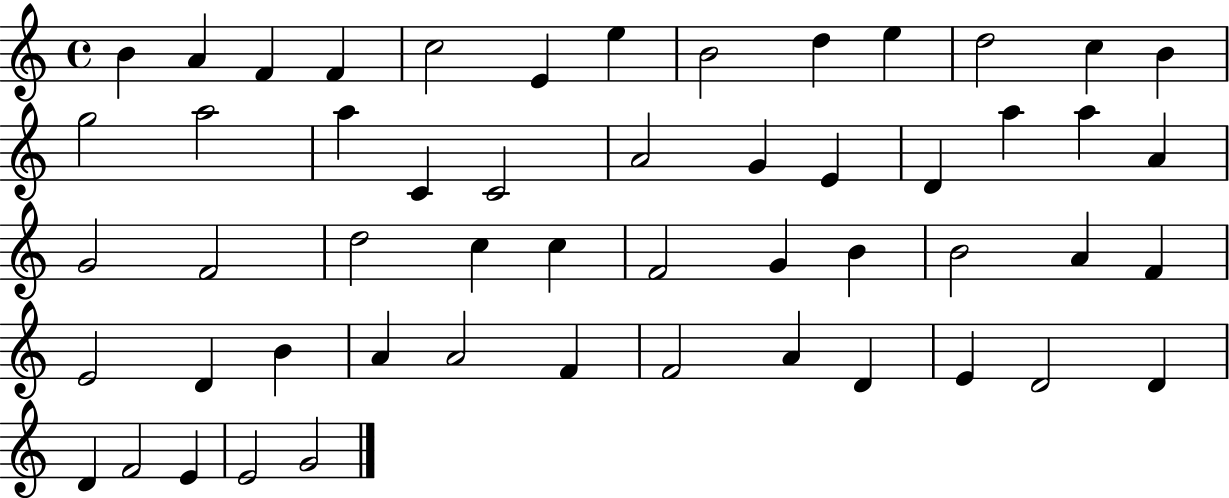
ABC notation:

X:1
T:
M:C
L:1/8
K:C
B2 A2 F2 F2 | c4 E2 e2 | B4 d2 e2 | d4 c2 B2 |
g4 a4 | a2 C2 C4 | A4 G2 E2 | D2 a2 a2 A2 |
G4 F4 | d4 c2 c2 | F4 G2 B2 | B4 A2 F2 |
E4 D2 B2 | A2 A4 F2 | F4 A2 D2 | E2 D4 D2 |
D2 F4 E2 | E4 G4 |]